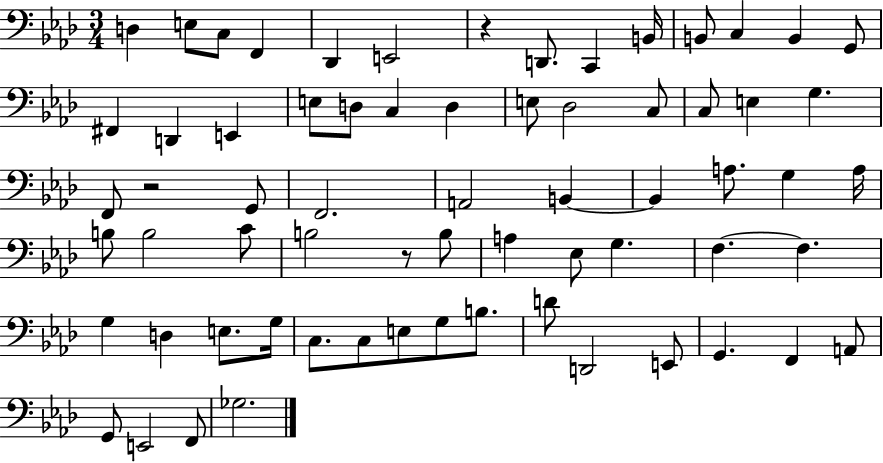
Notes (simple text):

D3/q E3/e C3/e F2/q Db2/q E2/h R/q D2/e. C2/q B2/s B2/e C3/q B2/q G2/e F#2/q D2/q E2/q E3/e D3/e C3/q D3/q E3/e Db3/h C3/e C3/e E3/q G3/q. F2/e R/h G2/e F2/h. A2/h B2/q B2/q A3/e. G3/q A3/s B3/e B3/h C4/e B3/h R/e B3/e A3/q Eb3/e G3/q. F3/q. F3/q. G3/q D3/q E3/e. G3/s C3/e. C3/e E3/e G3/e B3/e. D4/e D2/h E2/e G2/q. F2/q A2/e G2/e E2/h F2/e Gb3/h.